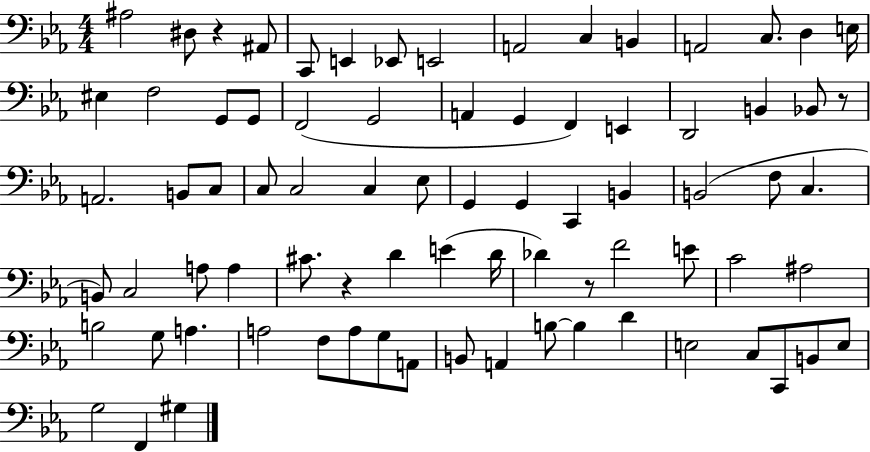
X:1
T:
M:4/4
L:1/8
K:Eb clef=bass
^A,4 ^D, z2 ^A,, | C,, =E,,2 _E,, =E,,4 | =A,,4 C,2 =B,,2 | =A,,4 C,3/2 D,2 =E,/2 |
^E,2 F,4 G,, G,, | (F,,4 G,,4 | =A,,2 G,,2 F,,2) =E,,2 | D,,4 =B,,2 _B,, z |
=A,,6 =B,, C, | C, C,4 C,2 E, | G,,2 G,,2 C,,2 =B,,2 | (=B,,4 F, C,3 |
=B,,) C,4 =A, =A,2 | ^C3/2 z2 D2 (=E2 D/2 | _D2) z F4 =E | C4 ^A,4 |
=B,4 G, =A,3 | =A,4 F, =A, G, =A,, | =B,, =A,,2 =B,- =B,2 D2 | =E,4 C, C,, =B,, =E, |
G,4 F,,2 ^G,2 |]